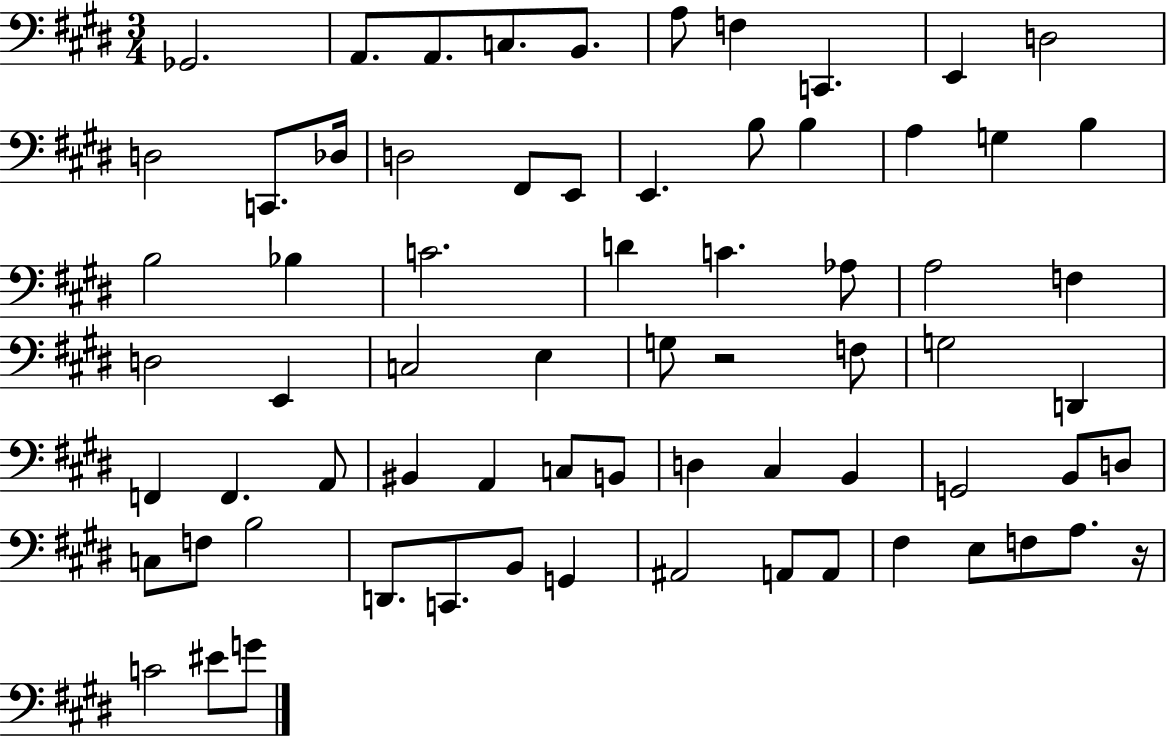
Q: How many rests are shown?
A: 2